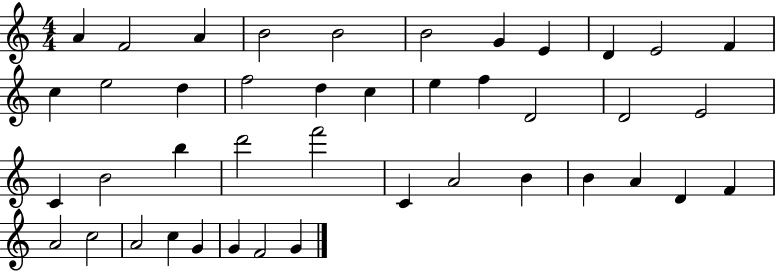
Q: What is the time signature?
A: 4/4